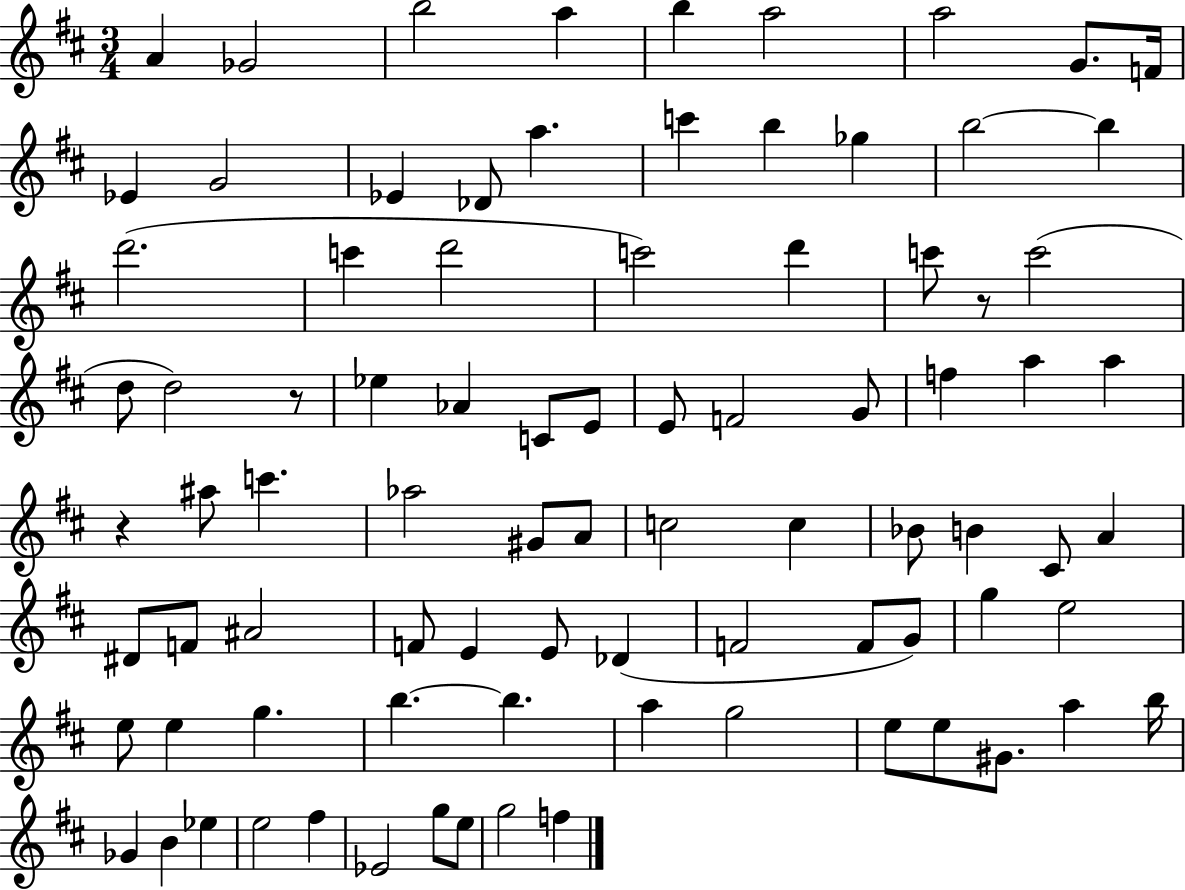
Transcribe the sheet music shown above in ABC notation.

X:1
T:
M:3/4
L:1/8
K:D
A2 _G4 | b4 a2 | b2 a4 | a4 G3/2 =F/2 |
_E2 G4 | _E2 _D a3 | =c'2 b2 _g2 | b4- b2 |
(d'6 | =c'2 d'4 | =c'4) d'2 | =c' z (=c'4 |
d d4) z | _e2 _A2 =C =E | E =F4 G | =f2 a2 a2 |
z2 ^a =c'3 | _a4 ^G =A | =c4 =c2 | _B =B2 C A2 |
^D =F ^A4 | =F E2 E (_D2 | =F4 =F G) | g2 e4 |
e e2 g3 | b3- b3 | a2 g4 | e e ^G3/2 a2 b/2 |
_G2 B2 _e2 | e4 f2 | _E4 g =e | g4 =f2 |]